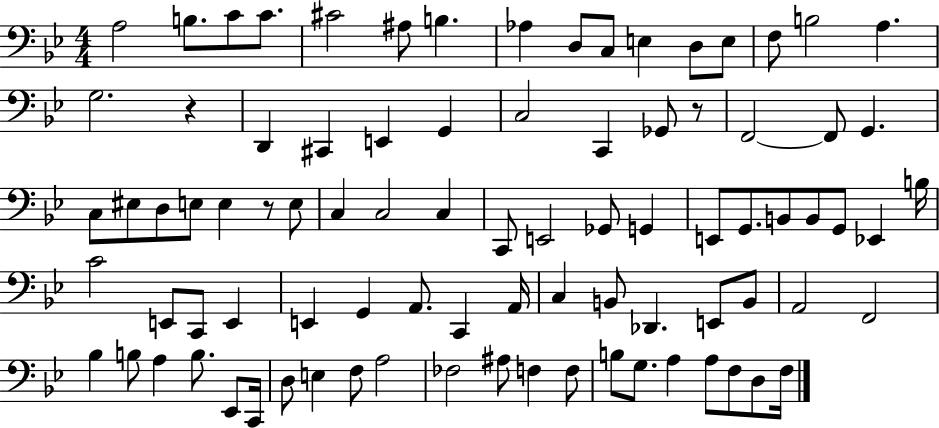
X:1
T:
M:4/4
L:1/8
K:Bb clef=bass
A,4 =B,3/2 C C3/2 | ^C4 ^A, =B,3 | _A,2 D, C, =E,2 D, =E, | F, =B,4 A,3 |
G,6 z2 | D,,2 ^C,,2 =E,,2 G,,2 | C,4 C,,2 _G,, z | F,,4- F,, G,,3 |
C, ^E, D, =E, =E,2 z =E, | C,2 C,4 C,2 | C,, =E,,4 _G,, =G,,2 | =E,, G,,3/2 =B,, =B,, G,, _E,,2 =B,/2 |
C4 =E,, C,, =E,,2 | =E,,2 G,,2 A,,3/2 C,,2 A,,/2 | C,2 =B,, _D,,3 =E,, =B,, | A,,4 F,,4 |
B,2 =B, A,2 =B,3/2 E,, C,,/2 | D, =E,2 F, A,4 | _F,4 ^A, =F,2 =F, | =B, G,3/2 A,2 A, F, D, F,/2 |]